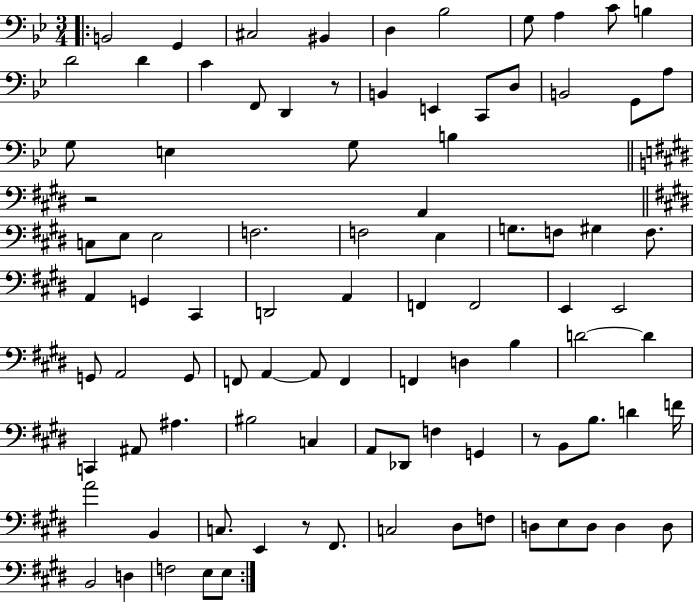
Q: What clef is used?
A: bass